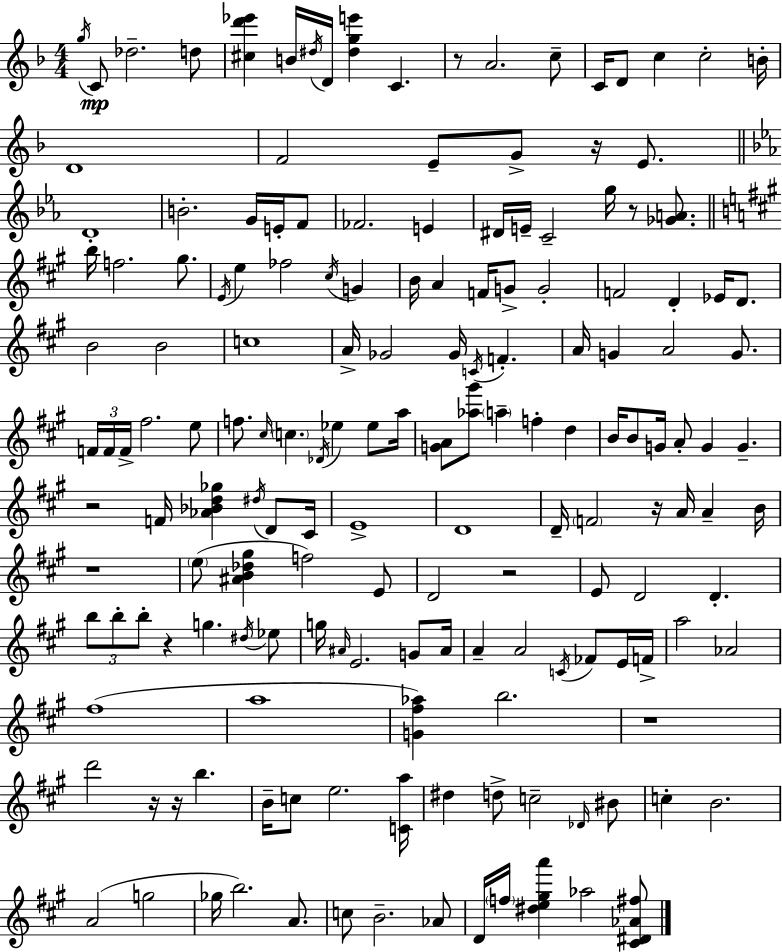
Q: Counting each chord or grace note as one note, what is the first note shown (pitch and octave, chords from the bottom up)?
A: G5